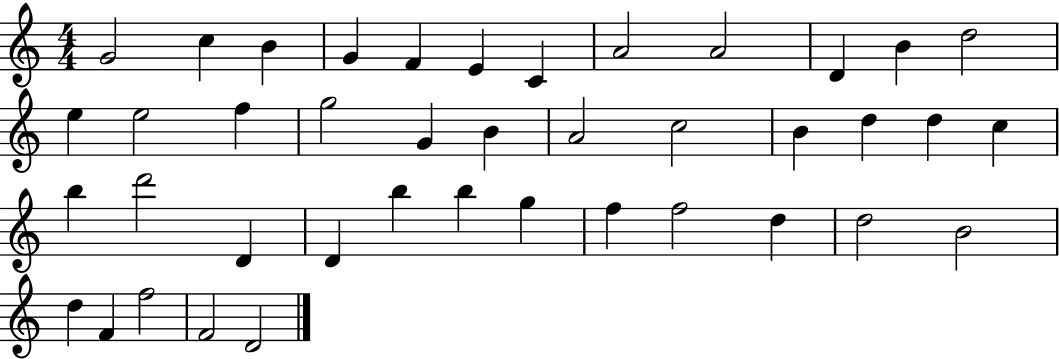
G4/h C5/q B4/q G4/q F4/q E4/q C4/q A4/h A4/h D4/q B4/q D5/h E5/q E5/h F5/q G5/h G4/q B4/q A4/h C5/h B4/q D5/q D5/q C5/q B5/q D6/h D4/q D4/q B5/q B5/q G5/q F5/q F5/h D5/q D5/h B4/h D5/q F4/q F5/h F4/h D4/h